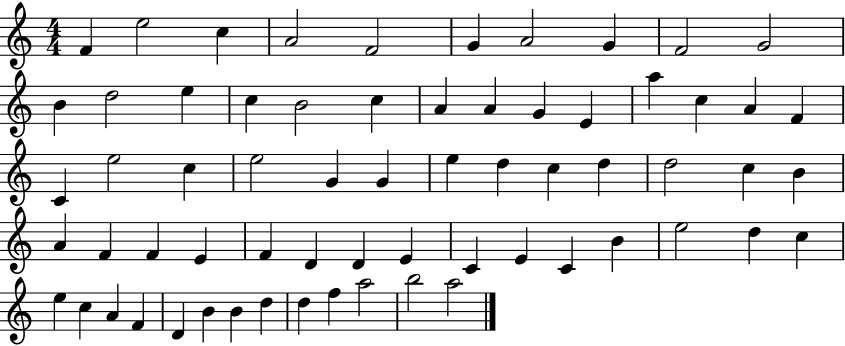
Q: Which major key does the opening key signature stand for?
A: C major